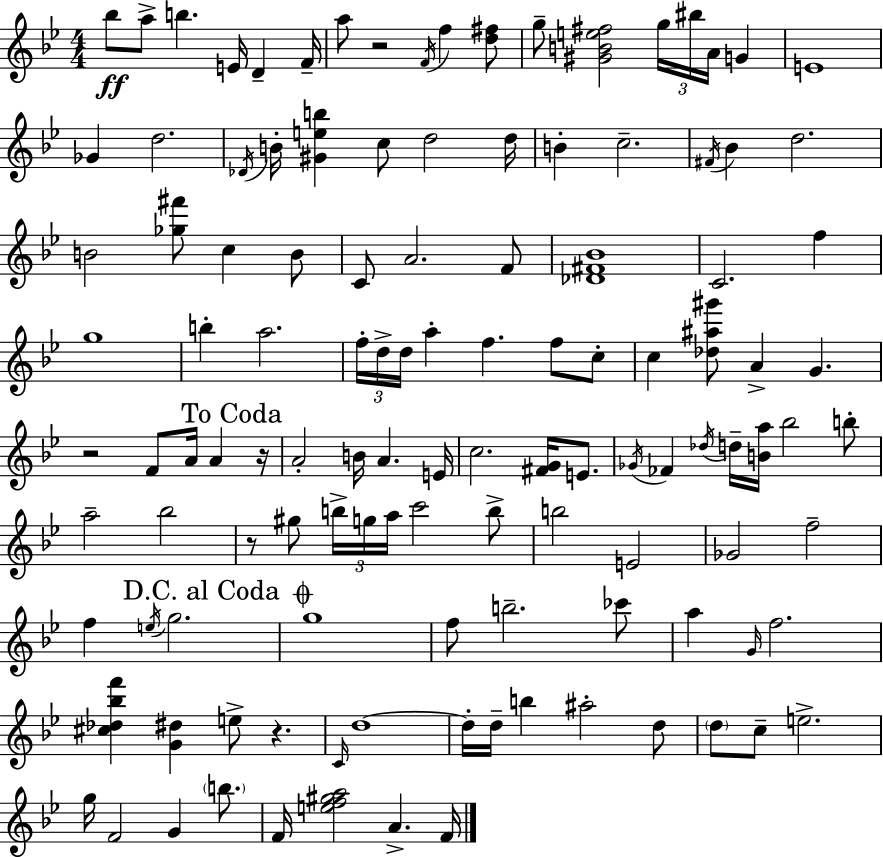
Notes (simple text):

Bb5/e A5/e B5/q. E4/s D4/q F4/s A5/e R/h {F4/s} F5/q [D5,F#5]/e G5/e [G#4,B4,E5,F#5]/h 3(G5/s B#5/s A4/s) G4/q E4/w Gb4/q D5/h. {Db4/s} B4/s [G#4,E5,B5]/q C5/e D5/h D5/s B4/q C5/h. {F#4/s} Bb4/q D5/h. B4/h [Gb5,F#6]/e C5/q B4/e C4/e A4/h. F4/e [Db4,F#4,Bb4]/w C4/h. F5/q G5/w B5/q A5/h. 3(F5/s D5/s D5/s) A5/q F5/q. F5/e C5/e C5/q [Db5,A#5,G#6]/e A4/q G4/q. R/h F4/e A4/s A4/q R/s A4/h B4/s A4/q. E4/s C5/h. [F#4,G4]/s E4/e. {Gb4/s} Fb4/q {Db5/s} D5/s [B4,A5]/s Bb5/h B5/e A5/h Bb5/h R/e G#5/e 3(B5/s G5/s A5/s) C6/h B5/e B5/h E4/h Gb4/h F5/h F5/q {E5/s} G5/h. G5/w F5/e B5/h. Cb6/e A5/q {G4/s} F5/h. [C#5,Db5,Bb5,F6]/q [G4,D#5]/q E5/e R/q. {C4/s} D5/w D5/s D5/s B5/q A#5/h D5/e D5/e C5/e E5/h. G5/s F4/h G4/q B5/e. F4/s [E5,F5,G#5,A5]/h A4/q. F4/s